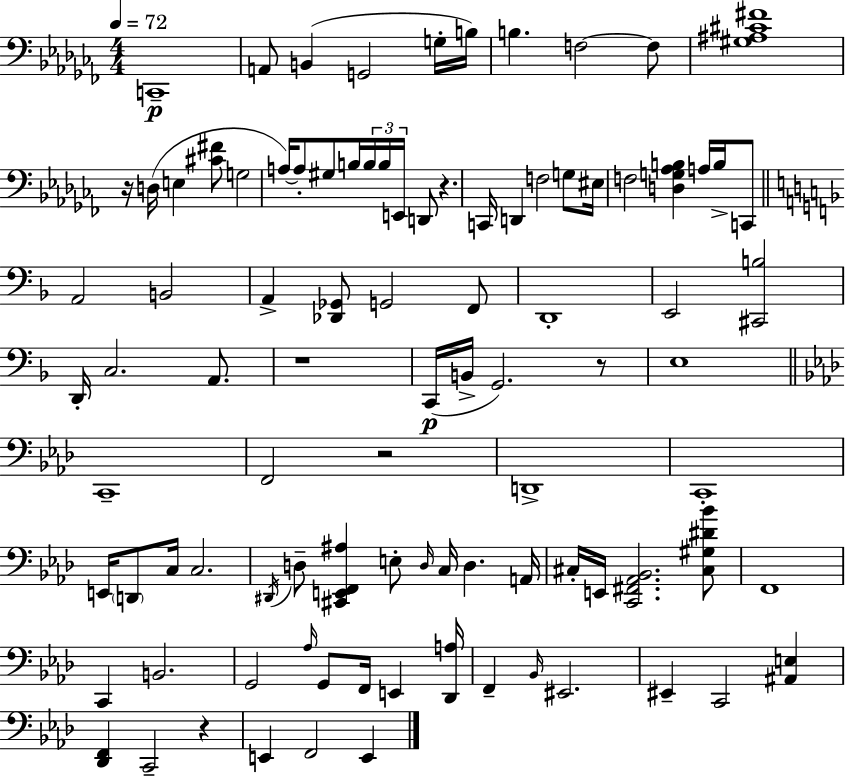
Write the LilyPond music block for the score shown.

{
  \clef bass
  \numericTimeSignature
  \time 4/4
  \key aes \minor
  \tempo 4 = 72
  c,1--\p | a,8 b,4( g,2 g16-. b16) | b4. f2~ f8 | <gis ais cis' fis'>1 | \break r16 d16( e4 <cis' fis'>8 g2 | a16~) a8-. gis8 b16 \tuplet 3/2 { b16 b16 e,16 } d,8 r4. | c,16 d,4 f2 g8 eis16 | f2 <d g aes b>4 a16 b16-> c,8 | \break \bar "||" \break \key d \minor a,2 b,2 | a,4-> <des, ges,>8 g,2 f,8 | d,1-. | e,2 <cis, b>2 | \break d,16-. c2. a,8. | r1 | c,16(\p b,16-> g,2.) r8 | e1 | \break \bar "||" \break \key f \minor c,1-- | f,2 r2 | d,1-> | c,1-. | \break e,16 \parenthesize d,8 c16 c2. | \acciaccatura { dis,16 } d8-- <cis, e, f, ais>4 e8-. \grace { d16 } c16 d4. a,16 | cis16-. e,16 <c, fis, aes, bes,>2. <cis gis dis' bes'>8 | f,1 | \break c,4 b,2. | g,2 \grace { aes16 } g,8 f,16 e,4 <des, a>16 | f,4-- \grace { bes,16 } eis,2. | eis,4-- c,2 <ais, e>4 | \break <des, f,>4 c,2-- r4 | e,4 f,2 e,4 | \bar "|."
}